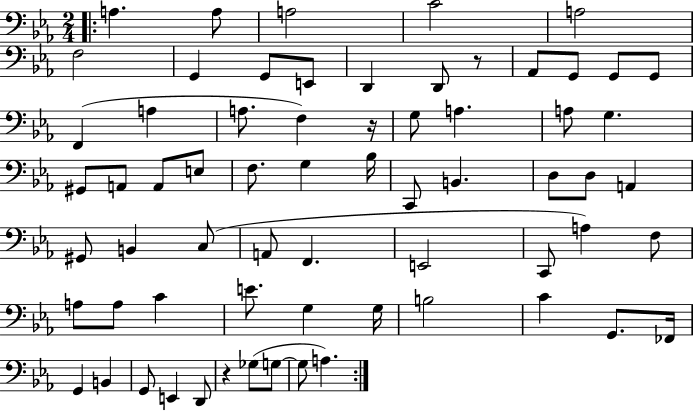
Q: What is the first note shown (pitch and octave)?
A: A3